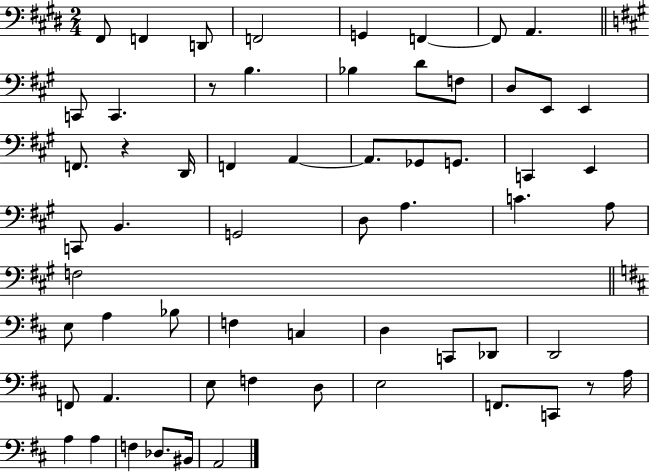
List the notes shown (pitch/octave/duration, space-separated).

F#2/e F2/q D2/e F2/h G2/q F2/q F2/e A2/q. C2/e C2/q. R/e B3/q. Bb3/q D4/e F3/e D3/e E2/e E2/q F2/e. R/q D2/s F2/q A2/q A2/e. Gb2/e G2/e. C2/q E2/q C2/e B2/q. G2/h D3/e A3/q. C4/q. A3/e F3/h E3/e A3/q Bb3/e F3/q C3/q D3/q C2/e Db2/e D2/h F2/e A2/q. E3/e F3/q D3/e E3/h F2/e. C2/e R/e A3/s A3/q A3/q F3/q Db3/e. B#2/s A2/h